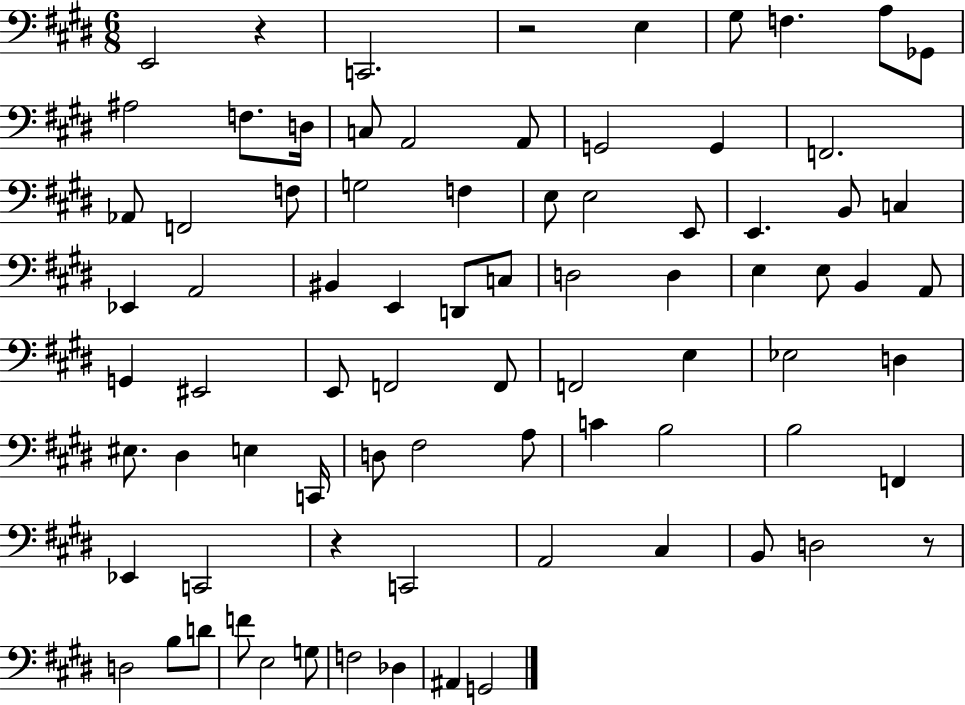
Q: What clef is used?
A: bass